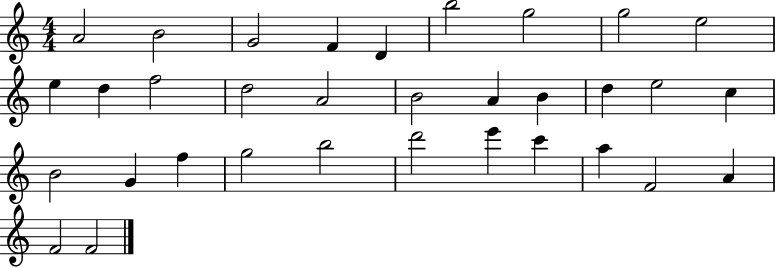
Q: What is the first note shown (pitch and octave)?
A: A4